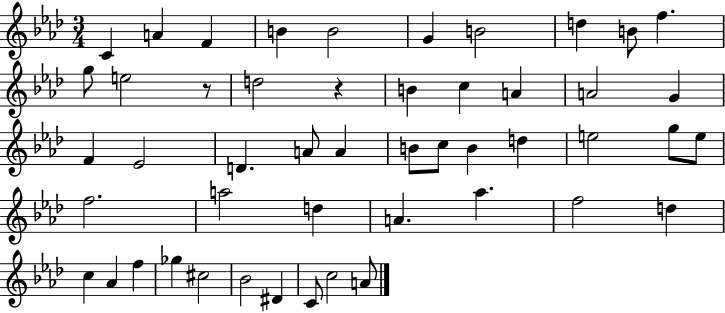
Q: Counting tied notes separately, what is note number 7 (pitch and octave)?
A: B4